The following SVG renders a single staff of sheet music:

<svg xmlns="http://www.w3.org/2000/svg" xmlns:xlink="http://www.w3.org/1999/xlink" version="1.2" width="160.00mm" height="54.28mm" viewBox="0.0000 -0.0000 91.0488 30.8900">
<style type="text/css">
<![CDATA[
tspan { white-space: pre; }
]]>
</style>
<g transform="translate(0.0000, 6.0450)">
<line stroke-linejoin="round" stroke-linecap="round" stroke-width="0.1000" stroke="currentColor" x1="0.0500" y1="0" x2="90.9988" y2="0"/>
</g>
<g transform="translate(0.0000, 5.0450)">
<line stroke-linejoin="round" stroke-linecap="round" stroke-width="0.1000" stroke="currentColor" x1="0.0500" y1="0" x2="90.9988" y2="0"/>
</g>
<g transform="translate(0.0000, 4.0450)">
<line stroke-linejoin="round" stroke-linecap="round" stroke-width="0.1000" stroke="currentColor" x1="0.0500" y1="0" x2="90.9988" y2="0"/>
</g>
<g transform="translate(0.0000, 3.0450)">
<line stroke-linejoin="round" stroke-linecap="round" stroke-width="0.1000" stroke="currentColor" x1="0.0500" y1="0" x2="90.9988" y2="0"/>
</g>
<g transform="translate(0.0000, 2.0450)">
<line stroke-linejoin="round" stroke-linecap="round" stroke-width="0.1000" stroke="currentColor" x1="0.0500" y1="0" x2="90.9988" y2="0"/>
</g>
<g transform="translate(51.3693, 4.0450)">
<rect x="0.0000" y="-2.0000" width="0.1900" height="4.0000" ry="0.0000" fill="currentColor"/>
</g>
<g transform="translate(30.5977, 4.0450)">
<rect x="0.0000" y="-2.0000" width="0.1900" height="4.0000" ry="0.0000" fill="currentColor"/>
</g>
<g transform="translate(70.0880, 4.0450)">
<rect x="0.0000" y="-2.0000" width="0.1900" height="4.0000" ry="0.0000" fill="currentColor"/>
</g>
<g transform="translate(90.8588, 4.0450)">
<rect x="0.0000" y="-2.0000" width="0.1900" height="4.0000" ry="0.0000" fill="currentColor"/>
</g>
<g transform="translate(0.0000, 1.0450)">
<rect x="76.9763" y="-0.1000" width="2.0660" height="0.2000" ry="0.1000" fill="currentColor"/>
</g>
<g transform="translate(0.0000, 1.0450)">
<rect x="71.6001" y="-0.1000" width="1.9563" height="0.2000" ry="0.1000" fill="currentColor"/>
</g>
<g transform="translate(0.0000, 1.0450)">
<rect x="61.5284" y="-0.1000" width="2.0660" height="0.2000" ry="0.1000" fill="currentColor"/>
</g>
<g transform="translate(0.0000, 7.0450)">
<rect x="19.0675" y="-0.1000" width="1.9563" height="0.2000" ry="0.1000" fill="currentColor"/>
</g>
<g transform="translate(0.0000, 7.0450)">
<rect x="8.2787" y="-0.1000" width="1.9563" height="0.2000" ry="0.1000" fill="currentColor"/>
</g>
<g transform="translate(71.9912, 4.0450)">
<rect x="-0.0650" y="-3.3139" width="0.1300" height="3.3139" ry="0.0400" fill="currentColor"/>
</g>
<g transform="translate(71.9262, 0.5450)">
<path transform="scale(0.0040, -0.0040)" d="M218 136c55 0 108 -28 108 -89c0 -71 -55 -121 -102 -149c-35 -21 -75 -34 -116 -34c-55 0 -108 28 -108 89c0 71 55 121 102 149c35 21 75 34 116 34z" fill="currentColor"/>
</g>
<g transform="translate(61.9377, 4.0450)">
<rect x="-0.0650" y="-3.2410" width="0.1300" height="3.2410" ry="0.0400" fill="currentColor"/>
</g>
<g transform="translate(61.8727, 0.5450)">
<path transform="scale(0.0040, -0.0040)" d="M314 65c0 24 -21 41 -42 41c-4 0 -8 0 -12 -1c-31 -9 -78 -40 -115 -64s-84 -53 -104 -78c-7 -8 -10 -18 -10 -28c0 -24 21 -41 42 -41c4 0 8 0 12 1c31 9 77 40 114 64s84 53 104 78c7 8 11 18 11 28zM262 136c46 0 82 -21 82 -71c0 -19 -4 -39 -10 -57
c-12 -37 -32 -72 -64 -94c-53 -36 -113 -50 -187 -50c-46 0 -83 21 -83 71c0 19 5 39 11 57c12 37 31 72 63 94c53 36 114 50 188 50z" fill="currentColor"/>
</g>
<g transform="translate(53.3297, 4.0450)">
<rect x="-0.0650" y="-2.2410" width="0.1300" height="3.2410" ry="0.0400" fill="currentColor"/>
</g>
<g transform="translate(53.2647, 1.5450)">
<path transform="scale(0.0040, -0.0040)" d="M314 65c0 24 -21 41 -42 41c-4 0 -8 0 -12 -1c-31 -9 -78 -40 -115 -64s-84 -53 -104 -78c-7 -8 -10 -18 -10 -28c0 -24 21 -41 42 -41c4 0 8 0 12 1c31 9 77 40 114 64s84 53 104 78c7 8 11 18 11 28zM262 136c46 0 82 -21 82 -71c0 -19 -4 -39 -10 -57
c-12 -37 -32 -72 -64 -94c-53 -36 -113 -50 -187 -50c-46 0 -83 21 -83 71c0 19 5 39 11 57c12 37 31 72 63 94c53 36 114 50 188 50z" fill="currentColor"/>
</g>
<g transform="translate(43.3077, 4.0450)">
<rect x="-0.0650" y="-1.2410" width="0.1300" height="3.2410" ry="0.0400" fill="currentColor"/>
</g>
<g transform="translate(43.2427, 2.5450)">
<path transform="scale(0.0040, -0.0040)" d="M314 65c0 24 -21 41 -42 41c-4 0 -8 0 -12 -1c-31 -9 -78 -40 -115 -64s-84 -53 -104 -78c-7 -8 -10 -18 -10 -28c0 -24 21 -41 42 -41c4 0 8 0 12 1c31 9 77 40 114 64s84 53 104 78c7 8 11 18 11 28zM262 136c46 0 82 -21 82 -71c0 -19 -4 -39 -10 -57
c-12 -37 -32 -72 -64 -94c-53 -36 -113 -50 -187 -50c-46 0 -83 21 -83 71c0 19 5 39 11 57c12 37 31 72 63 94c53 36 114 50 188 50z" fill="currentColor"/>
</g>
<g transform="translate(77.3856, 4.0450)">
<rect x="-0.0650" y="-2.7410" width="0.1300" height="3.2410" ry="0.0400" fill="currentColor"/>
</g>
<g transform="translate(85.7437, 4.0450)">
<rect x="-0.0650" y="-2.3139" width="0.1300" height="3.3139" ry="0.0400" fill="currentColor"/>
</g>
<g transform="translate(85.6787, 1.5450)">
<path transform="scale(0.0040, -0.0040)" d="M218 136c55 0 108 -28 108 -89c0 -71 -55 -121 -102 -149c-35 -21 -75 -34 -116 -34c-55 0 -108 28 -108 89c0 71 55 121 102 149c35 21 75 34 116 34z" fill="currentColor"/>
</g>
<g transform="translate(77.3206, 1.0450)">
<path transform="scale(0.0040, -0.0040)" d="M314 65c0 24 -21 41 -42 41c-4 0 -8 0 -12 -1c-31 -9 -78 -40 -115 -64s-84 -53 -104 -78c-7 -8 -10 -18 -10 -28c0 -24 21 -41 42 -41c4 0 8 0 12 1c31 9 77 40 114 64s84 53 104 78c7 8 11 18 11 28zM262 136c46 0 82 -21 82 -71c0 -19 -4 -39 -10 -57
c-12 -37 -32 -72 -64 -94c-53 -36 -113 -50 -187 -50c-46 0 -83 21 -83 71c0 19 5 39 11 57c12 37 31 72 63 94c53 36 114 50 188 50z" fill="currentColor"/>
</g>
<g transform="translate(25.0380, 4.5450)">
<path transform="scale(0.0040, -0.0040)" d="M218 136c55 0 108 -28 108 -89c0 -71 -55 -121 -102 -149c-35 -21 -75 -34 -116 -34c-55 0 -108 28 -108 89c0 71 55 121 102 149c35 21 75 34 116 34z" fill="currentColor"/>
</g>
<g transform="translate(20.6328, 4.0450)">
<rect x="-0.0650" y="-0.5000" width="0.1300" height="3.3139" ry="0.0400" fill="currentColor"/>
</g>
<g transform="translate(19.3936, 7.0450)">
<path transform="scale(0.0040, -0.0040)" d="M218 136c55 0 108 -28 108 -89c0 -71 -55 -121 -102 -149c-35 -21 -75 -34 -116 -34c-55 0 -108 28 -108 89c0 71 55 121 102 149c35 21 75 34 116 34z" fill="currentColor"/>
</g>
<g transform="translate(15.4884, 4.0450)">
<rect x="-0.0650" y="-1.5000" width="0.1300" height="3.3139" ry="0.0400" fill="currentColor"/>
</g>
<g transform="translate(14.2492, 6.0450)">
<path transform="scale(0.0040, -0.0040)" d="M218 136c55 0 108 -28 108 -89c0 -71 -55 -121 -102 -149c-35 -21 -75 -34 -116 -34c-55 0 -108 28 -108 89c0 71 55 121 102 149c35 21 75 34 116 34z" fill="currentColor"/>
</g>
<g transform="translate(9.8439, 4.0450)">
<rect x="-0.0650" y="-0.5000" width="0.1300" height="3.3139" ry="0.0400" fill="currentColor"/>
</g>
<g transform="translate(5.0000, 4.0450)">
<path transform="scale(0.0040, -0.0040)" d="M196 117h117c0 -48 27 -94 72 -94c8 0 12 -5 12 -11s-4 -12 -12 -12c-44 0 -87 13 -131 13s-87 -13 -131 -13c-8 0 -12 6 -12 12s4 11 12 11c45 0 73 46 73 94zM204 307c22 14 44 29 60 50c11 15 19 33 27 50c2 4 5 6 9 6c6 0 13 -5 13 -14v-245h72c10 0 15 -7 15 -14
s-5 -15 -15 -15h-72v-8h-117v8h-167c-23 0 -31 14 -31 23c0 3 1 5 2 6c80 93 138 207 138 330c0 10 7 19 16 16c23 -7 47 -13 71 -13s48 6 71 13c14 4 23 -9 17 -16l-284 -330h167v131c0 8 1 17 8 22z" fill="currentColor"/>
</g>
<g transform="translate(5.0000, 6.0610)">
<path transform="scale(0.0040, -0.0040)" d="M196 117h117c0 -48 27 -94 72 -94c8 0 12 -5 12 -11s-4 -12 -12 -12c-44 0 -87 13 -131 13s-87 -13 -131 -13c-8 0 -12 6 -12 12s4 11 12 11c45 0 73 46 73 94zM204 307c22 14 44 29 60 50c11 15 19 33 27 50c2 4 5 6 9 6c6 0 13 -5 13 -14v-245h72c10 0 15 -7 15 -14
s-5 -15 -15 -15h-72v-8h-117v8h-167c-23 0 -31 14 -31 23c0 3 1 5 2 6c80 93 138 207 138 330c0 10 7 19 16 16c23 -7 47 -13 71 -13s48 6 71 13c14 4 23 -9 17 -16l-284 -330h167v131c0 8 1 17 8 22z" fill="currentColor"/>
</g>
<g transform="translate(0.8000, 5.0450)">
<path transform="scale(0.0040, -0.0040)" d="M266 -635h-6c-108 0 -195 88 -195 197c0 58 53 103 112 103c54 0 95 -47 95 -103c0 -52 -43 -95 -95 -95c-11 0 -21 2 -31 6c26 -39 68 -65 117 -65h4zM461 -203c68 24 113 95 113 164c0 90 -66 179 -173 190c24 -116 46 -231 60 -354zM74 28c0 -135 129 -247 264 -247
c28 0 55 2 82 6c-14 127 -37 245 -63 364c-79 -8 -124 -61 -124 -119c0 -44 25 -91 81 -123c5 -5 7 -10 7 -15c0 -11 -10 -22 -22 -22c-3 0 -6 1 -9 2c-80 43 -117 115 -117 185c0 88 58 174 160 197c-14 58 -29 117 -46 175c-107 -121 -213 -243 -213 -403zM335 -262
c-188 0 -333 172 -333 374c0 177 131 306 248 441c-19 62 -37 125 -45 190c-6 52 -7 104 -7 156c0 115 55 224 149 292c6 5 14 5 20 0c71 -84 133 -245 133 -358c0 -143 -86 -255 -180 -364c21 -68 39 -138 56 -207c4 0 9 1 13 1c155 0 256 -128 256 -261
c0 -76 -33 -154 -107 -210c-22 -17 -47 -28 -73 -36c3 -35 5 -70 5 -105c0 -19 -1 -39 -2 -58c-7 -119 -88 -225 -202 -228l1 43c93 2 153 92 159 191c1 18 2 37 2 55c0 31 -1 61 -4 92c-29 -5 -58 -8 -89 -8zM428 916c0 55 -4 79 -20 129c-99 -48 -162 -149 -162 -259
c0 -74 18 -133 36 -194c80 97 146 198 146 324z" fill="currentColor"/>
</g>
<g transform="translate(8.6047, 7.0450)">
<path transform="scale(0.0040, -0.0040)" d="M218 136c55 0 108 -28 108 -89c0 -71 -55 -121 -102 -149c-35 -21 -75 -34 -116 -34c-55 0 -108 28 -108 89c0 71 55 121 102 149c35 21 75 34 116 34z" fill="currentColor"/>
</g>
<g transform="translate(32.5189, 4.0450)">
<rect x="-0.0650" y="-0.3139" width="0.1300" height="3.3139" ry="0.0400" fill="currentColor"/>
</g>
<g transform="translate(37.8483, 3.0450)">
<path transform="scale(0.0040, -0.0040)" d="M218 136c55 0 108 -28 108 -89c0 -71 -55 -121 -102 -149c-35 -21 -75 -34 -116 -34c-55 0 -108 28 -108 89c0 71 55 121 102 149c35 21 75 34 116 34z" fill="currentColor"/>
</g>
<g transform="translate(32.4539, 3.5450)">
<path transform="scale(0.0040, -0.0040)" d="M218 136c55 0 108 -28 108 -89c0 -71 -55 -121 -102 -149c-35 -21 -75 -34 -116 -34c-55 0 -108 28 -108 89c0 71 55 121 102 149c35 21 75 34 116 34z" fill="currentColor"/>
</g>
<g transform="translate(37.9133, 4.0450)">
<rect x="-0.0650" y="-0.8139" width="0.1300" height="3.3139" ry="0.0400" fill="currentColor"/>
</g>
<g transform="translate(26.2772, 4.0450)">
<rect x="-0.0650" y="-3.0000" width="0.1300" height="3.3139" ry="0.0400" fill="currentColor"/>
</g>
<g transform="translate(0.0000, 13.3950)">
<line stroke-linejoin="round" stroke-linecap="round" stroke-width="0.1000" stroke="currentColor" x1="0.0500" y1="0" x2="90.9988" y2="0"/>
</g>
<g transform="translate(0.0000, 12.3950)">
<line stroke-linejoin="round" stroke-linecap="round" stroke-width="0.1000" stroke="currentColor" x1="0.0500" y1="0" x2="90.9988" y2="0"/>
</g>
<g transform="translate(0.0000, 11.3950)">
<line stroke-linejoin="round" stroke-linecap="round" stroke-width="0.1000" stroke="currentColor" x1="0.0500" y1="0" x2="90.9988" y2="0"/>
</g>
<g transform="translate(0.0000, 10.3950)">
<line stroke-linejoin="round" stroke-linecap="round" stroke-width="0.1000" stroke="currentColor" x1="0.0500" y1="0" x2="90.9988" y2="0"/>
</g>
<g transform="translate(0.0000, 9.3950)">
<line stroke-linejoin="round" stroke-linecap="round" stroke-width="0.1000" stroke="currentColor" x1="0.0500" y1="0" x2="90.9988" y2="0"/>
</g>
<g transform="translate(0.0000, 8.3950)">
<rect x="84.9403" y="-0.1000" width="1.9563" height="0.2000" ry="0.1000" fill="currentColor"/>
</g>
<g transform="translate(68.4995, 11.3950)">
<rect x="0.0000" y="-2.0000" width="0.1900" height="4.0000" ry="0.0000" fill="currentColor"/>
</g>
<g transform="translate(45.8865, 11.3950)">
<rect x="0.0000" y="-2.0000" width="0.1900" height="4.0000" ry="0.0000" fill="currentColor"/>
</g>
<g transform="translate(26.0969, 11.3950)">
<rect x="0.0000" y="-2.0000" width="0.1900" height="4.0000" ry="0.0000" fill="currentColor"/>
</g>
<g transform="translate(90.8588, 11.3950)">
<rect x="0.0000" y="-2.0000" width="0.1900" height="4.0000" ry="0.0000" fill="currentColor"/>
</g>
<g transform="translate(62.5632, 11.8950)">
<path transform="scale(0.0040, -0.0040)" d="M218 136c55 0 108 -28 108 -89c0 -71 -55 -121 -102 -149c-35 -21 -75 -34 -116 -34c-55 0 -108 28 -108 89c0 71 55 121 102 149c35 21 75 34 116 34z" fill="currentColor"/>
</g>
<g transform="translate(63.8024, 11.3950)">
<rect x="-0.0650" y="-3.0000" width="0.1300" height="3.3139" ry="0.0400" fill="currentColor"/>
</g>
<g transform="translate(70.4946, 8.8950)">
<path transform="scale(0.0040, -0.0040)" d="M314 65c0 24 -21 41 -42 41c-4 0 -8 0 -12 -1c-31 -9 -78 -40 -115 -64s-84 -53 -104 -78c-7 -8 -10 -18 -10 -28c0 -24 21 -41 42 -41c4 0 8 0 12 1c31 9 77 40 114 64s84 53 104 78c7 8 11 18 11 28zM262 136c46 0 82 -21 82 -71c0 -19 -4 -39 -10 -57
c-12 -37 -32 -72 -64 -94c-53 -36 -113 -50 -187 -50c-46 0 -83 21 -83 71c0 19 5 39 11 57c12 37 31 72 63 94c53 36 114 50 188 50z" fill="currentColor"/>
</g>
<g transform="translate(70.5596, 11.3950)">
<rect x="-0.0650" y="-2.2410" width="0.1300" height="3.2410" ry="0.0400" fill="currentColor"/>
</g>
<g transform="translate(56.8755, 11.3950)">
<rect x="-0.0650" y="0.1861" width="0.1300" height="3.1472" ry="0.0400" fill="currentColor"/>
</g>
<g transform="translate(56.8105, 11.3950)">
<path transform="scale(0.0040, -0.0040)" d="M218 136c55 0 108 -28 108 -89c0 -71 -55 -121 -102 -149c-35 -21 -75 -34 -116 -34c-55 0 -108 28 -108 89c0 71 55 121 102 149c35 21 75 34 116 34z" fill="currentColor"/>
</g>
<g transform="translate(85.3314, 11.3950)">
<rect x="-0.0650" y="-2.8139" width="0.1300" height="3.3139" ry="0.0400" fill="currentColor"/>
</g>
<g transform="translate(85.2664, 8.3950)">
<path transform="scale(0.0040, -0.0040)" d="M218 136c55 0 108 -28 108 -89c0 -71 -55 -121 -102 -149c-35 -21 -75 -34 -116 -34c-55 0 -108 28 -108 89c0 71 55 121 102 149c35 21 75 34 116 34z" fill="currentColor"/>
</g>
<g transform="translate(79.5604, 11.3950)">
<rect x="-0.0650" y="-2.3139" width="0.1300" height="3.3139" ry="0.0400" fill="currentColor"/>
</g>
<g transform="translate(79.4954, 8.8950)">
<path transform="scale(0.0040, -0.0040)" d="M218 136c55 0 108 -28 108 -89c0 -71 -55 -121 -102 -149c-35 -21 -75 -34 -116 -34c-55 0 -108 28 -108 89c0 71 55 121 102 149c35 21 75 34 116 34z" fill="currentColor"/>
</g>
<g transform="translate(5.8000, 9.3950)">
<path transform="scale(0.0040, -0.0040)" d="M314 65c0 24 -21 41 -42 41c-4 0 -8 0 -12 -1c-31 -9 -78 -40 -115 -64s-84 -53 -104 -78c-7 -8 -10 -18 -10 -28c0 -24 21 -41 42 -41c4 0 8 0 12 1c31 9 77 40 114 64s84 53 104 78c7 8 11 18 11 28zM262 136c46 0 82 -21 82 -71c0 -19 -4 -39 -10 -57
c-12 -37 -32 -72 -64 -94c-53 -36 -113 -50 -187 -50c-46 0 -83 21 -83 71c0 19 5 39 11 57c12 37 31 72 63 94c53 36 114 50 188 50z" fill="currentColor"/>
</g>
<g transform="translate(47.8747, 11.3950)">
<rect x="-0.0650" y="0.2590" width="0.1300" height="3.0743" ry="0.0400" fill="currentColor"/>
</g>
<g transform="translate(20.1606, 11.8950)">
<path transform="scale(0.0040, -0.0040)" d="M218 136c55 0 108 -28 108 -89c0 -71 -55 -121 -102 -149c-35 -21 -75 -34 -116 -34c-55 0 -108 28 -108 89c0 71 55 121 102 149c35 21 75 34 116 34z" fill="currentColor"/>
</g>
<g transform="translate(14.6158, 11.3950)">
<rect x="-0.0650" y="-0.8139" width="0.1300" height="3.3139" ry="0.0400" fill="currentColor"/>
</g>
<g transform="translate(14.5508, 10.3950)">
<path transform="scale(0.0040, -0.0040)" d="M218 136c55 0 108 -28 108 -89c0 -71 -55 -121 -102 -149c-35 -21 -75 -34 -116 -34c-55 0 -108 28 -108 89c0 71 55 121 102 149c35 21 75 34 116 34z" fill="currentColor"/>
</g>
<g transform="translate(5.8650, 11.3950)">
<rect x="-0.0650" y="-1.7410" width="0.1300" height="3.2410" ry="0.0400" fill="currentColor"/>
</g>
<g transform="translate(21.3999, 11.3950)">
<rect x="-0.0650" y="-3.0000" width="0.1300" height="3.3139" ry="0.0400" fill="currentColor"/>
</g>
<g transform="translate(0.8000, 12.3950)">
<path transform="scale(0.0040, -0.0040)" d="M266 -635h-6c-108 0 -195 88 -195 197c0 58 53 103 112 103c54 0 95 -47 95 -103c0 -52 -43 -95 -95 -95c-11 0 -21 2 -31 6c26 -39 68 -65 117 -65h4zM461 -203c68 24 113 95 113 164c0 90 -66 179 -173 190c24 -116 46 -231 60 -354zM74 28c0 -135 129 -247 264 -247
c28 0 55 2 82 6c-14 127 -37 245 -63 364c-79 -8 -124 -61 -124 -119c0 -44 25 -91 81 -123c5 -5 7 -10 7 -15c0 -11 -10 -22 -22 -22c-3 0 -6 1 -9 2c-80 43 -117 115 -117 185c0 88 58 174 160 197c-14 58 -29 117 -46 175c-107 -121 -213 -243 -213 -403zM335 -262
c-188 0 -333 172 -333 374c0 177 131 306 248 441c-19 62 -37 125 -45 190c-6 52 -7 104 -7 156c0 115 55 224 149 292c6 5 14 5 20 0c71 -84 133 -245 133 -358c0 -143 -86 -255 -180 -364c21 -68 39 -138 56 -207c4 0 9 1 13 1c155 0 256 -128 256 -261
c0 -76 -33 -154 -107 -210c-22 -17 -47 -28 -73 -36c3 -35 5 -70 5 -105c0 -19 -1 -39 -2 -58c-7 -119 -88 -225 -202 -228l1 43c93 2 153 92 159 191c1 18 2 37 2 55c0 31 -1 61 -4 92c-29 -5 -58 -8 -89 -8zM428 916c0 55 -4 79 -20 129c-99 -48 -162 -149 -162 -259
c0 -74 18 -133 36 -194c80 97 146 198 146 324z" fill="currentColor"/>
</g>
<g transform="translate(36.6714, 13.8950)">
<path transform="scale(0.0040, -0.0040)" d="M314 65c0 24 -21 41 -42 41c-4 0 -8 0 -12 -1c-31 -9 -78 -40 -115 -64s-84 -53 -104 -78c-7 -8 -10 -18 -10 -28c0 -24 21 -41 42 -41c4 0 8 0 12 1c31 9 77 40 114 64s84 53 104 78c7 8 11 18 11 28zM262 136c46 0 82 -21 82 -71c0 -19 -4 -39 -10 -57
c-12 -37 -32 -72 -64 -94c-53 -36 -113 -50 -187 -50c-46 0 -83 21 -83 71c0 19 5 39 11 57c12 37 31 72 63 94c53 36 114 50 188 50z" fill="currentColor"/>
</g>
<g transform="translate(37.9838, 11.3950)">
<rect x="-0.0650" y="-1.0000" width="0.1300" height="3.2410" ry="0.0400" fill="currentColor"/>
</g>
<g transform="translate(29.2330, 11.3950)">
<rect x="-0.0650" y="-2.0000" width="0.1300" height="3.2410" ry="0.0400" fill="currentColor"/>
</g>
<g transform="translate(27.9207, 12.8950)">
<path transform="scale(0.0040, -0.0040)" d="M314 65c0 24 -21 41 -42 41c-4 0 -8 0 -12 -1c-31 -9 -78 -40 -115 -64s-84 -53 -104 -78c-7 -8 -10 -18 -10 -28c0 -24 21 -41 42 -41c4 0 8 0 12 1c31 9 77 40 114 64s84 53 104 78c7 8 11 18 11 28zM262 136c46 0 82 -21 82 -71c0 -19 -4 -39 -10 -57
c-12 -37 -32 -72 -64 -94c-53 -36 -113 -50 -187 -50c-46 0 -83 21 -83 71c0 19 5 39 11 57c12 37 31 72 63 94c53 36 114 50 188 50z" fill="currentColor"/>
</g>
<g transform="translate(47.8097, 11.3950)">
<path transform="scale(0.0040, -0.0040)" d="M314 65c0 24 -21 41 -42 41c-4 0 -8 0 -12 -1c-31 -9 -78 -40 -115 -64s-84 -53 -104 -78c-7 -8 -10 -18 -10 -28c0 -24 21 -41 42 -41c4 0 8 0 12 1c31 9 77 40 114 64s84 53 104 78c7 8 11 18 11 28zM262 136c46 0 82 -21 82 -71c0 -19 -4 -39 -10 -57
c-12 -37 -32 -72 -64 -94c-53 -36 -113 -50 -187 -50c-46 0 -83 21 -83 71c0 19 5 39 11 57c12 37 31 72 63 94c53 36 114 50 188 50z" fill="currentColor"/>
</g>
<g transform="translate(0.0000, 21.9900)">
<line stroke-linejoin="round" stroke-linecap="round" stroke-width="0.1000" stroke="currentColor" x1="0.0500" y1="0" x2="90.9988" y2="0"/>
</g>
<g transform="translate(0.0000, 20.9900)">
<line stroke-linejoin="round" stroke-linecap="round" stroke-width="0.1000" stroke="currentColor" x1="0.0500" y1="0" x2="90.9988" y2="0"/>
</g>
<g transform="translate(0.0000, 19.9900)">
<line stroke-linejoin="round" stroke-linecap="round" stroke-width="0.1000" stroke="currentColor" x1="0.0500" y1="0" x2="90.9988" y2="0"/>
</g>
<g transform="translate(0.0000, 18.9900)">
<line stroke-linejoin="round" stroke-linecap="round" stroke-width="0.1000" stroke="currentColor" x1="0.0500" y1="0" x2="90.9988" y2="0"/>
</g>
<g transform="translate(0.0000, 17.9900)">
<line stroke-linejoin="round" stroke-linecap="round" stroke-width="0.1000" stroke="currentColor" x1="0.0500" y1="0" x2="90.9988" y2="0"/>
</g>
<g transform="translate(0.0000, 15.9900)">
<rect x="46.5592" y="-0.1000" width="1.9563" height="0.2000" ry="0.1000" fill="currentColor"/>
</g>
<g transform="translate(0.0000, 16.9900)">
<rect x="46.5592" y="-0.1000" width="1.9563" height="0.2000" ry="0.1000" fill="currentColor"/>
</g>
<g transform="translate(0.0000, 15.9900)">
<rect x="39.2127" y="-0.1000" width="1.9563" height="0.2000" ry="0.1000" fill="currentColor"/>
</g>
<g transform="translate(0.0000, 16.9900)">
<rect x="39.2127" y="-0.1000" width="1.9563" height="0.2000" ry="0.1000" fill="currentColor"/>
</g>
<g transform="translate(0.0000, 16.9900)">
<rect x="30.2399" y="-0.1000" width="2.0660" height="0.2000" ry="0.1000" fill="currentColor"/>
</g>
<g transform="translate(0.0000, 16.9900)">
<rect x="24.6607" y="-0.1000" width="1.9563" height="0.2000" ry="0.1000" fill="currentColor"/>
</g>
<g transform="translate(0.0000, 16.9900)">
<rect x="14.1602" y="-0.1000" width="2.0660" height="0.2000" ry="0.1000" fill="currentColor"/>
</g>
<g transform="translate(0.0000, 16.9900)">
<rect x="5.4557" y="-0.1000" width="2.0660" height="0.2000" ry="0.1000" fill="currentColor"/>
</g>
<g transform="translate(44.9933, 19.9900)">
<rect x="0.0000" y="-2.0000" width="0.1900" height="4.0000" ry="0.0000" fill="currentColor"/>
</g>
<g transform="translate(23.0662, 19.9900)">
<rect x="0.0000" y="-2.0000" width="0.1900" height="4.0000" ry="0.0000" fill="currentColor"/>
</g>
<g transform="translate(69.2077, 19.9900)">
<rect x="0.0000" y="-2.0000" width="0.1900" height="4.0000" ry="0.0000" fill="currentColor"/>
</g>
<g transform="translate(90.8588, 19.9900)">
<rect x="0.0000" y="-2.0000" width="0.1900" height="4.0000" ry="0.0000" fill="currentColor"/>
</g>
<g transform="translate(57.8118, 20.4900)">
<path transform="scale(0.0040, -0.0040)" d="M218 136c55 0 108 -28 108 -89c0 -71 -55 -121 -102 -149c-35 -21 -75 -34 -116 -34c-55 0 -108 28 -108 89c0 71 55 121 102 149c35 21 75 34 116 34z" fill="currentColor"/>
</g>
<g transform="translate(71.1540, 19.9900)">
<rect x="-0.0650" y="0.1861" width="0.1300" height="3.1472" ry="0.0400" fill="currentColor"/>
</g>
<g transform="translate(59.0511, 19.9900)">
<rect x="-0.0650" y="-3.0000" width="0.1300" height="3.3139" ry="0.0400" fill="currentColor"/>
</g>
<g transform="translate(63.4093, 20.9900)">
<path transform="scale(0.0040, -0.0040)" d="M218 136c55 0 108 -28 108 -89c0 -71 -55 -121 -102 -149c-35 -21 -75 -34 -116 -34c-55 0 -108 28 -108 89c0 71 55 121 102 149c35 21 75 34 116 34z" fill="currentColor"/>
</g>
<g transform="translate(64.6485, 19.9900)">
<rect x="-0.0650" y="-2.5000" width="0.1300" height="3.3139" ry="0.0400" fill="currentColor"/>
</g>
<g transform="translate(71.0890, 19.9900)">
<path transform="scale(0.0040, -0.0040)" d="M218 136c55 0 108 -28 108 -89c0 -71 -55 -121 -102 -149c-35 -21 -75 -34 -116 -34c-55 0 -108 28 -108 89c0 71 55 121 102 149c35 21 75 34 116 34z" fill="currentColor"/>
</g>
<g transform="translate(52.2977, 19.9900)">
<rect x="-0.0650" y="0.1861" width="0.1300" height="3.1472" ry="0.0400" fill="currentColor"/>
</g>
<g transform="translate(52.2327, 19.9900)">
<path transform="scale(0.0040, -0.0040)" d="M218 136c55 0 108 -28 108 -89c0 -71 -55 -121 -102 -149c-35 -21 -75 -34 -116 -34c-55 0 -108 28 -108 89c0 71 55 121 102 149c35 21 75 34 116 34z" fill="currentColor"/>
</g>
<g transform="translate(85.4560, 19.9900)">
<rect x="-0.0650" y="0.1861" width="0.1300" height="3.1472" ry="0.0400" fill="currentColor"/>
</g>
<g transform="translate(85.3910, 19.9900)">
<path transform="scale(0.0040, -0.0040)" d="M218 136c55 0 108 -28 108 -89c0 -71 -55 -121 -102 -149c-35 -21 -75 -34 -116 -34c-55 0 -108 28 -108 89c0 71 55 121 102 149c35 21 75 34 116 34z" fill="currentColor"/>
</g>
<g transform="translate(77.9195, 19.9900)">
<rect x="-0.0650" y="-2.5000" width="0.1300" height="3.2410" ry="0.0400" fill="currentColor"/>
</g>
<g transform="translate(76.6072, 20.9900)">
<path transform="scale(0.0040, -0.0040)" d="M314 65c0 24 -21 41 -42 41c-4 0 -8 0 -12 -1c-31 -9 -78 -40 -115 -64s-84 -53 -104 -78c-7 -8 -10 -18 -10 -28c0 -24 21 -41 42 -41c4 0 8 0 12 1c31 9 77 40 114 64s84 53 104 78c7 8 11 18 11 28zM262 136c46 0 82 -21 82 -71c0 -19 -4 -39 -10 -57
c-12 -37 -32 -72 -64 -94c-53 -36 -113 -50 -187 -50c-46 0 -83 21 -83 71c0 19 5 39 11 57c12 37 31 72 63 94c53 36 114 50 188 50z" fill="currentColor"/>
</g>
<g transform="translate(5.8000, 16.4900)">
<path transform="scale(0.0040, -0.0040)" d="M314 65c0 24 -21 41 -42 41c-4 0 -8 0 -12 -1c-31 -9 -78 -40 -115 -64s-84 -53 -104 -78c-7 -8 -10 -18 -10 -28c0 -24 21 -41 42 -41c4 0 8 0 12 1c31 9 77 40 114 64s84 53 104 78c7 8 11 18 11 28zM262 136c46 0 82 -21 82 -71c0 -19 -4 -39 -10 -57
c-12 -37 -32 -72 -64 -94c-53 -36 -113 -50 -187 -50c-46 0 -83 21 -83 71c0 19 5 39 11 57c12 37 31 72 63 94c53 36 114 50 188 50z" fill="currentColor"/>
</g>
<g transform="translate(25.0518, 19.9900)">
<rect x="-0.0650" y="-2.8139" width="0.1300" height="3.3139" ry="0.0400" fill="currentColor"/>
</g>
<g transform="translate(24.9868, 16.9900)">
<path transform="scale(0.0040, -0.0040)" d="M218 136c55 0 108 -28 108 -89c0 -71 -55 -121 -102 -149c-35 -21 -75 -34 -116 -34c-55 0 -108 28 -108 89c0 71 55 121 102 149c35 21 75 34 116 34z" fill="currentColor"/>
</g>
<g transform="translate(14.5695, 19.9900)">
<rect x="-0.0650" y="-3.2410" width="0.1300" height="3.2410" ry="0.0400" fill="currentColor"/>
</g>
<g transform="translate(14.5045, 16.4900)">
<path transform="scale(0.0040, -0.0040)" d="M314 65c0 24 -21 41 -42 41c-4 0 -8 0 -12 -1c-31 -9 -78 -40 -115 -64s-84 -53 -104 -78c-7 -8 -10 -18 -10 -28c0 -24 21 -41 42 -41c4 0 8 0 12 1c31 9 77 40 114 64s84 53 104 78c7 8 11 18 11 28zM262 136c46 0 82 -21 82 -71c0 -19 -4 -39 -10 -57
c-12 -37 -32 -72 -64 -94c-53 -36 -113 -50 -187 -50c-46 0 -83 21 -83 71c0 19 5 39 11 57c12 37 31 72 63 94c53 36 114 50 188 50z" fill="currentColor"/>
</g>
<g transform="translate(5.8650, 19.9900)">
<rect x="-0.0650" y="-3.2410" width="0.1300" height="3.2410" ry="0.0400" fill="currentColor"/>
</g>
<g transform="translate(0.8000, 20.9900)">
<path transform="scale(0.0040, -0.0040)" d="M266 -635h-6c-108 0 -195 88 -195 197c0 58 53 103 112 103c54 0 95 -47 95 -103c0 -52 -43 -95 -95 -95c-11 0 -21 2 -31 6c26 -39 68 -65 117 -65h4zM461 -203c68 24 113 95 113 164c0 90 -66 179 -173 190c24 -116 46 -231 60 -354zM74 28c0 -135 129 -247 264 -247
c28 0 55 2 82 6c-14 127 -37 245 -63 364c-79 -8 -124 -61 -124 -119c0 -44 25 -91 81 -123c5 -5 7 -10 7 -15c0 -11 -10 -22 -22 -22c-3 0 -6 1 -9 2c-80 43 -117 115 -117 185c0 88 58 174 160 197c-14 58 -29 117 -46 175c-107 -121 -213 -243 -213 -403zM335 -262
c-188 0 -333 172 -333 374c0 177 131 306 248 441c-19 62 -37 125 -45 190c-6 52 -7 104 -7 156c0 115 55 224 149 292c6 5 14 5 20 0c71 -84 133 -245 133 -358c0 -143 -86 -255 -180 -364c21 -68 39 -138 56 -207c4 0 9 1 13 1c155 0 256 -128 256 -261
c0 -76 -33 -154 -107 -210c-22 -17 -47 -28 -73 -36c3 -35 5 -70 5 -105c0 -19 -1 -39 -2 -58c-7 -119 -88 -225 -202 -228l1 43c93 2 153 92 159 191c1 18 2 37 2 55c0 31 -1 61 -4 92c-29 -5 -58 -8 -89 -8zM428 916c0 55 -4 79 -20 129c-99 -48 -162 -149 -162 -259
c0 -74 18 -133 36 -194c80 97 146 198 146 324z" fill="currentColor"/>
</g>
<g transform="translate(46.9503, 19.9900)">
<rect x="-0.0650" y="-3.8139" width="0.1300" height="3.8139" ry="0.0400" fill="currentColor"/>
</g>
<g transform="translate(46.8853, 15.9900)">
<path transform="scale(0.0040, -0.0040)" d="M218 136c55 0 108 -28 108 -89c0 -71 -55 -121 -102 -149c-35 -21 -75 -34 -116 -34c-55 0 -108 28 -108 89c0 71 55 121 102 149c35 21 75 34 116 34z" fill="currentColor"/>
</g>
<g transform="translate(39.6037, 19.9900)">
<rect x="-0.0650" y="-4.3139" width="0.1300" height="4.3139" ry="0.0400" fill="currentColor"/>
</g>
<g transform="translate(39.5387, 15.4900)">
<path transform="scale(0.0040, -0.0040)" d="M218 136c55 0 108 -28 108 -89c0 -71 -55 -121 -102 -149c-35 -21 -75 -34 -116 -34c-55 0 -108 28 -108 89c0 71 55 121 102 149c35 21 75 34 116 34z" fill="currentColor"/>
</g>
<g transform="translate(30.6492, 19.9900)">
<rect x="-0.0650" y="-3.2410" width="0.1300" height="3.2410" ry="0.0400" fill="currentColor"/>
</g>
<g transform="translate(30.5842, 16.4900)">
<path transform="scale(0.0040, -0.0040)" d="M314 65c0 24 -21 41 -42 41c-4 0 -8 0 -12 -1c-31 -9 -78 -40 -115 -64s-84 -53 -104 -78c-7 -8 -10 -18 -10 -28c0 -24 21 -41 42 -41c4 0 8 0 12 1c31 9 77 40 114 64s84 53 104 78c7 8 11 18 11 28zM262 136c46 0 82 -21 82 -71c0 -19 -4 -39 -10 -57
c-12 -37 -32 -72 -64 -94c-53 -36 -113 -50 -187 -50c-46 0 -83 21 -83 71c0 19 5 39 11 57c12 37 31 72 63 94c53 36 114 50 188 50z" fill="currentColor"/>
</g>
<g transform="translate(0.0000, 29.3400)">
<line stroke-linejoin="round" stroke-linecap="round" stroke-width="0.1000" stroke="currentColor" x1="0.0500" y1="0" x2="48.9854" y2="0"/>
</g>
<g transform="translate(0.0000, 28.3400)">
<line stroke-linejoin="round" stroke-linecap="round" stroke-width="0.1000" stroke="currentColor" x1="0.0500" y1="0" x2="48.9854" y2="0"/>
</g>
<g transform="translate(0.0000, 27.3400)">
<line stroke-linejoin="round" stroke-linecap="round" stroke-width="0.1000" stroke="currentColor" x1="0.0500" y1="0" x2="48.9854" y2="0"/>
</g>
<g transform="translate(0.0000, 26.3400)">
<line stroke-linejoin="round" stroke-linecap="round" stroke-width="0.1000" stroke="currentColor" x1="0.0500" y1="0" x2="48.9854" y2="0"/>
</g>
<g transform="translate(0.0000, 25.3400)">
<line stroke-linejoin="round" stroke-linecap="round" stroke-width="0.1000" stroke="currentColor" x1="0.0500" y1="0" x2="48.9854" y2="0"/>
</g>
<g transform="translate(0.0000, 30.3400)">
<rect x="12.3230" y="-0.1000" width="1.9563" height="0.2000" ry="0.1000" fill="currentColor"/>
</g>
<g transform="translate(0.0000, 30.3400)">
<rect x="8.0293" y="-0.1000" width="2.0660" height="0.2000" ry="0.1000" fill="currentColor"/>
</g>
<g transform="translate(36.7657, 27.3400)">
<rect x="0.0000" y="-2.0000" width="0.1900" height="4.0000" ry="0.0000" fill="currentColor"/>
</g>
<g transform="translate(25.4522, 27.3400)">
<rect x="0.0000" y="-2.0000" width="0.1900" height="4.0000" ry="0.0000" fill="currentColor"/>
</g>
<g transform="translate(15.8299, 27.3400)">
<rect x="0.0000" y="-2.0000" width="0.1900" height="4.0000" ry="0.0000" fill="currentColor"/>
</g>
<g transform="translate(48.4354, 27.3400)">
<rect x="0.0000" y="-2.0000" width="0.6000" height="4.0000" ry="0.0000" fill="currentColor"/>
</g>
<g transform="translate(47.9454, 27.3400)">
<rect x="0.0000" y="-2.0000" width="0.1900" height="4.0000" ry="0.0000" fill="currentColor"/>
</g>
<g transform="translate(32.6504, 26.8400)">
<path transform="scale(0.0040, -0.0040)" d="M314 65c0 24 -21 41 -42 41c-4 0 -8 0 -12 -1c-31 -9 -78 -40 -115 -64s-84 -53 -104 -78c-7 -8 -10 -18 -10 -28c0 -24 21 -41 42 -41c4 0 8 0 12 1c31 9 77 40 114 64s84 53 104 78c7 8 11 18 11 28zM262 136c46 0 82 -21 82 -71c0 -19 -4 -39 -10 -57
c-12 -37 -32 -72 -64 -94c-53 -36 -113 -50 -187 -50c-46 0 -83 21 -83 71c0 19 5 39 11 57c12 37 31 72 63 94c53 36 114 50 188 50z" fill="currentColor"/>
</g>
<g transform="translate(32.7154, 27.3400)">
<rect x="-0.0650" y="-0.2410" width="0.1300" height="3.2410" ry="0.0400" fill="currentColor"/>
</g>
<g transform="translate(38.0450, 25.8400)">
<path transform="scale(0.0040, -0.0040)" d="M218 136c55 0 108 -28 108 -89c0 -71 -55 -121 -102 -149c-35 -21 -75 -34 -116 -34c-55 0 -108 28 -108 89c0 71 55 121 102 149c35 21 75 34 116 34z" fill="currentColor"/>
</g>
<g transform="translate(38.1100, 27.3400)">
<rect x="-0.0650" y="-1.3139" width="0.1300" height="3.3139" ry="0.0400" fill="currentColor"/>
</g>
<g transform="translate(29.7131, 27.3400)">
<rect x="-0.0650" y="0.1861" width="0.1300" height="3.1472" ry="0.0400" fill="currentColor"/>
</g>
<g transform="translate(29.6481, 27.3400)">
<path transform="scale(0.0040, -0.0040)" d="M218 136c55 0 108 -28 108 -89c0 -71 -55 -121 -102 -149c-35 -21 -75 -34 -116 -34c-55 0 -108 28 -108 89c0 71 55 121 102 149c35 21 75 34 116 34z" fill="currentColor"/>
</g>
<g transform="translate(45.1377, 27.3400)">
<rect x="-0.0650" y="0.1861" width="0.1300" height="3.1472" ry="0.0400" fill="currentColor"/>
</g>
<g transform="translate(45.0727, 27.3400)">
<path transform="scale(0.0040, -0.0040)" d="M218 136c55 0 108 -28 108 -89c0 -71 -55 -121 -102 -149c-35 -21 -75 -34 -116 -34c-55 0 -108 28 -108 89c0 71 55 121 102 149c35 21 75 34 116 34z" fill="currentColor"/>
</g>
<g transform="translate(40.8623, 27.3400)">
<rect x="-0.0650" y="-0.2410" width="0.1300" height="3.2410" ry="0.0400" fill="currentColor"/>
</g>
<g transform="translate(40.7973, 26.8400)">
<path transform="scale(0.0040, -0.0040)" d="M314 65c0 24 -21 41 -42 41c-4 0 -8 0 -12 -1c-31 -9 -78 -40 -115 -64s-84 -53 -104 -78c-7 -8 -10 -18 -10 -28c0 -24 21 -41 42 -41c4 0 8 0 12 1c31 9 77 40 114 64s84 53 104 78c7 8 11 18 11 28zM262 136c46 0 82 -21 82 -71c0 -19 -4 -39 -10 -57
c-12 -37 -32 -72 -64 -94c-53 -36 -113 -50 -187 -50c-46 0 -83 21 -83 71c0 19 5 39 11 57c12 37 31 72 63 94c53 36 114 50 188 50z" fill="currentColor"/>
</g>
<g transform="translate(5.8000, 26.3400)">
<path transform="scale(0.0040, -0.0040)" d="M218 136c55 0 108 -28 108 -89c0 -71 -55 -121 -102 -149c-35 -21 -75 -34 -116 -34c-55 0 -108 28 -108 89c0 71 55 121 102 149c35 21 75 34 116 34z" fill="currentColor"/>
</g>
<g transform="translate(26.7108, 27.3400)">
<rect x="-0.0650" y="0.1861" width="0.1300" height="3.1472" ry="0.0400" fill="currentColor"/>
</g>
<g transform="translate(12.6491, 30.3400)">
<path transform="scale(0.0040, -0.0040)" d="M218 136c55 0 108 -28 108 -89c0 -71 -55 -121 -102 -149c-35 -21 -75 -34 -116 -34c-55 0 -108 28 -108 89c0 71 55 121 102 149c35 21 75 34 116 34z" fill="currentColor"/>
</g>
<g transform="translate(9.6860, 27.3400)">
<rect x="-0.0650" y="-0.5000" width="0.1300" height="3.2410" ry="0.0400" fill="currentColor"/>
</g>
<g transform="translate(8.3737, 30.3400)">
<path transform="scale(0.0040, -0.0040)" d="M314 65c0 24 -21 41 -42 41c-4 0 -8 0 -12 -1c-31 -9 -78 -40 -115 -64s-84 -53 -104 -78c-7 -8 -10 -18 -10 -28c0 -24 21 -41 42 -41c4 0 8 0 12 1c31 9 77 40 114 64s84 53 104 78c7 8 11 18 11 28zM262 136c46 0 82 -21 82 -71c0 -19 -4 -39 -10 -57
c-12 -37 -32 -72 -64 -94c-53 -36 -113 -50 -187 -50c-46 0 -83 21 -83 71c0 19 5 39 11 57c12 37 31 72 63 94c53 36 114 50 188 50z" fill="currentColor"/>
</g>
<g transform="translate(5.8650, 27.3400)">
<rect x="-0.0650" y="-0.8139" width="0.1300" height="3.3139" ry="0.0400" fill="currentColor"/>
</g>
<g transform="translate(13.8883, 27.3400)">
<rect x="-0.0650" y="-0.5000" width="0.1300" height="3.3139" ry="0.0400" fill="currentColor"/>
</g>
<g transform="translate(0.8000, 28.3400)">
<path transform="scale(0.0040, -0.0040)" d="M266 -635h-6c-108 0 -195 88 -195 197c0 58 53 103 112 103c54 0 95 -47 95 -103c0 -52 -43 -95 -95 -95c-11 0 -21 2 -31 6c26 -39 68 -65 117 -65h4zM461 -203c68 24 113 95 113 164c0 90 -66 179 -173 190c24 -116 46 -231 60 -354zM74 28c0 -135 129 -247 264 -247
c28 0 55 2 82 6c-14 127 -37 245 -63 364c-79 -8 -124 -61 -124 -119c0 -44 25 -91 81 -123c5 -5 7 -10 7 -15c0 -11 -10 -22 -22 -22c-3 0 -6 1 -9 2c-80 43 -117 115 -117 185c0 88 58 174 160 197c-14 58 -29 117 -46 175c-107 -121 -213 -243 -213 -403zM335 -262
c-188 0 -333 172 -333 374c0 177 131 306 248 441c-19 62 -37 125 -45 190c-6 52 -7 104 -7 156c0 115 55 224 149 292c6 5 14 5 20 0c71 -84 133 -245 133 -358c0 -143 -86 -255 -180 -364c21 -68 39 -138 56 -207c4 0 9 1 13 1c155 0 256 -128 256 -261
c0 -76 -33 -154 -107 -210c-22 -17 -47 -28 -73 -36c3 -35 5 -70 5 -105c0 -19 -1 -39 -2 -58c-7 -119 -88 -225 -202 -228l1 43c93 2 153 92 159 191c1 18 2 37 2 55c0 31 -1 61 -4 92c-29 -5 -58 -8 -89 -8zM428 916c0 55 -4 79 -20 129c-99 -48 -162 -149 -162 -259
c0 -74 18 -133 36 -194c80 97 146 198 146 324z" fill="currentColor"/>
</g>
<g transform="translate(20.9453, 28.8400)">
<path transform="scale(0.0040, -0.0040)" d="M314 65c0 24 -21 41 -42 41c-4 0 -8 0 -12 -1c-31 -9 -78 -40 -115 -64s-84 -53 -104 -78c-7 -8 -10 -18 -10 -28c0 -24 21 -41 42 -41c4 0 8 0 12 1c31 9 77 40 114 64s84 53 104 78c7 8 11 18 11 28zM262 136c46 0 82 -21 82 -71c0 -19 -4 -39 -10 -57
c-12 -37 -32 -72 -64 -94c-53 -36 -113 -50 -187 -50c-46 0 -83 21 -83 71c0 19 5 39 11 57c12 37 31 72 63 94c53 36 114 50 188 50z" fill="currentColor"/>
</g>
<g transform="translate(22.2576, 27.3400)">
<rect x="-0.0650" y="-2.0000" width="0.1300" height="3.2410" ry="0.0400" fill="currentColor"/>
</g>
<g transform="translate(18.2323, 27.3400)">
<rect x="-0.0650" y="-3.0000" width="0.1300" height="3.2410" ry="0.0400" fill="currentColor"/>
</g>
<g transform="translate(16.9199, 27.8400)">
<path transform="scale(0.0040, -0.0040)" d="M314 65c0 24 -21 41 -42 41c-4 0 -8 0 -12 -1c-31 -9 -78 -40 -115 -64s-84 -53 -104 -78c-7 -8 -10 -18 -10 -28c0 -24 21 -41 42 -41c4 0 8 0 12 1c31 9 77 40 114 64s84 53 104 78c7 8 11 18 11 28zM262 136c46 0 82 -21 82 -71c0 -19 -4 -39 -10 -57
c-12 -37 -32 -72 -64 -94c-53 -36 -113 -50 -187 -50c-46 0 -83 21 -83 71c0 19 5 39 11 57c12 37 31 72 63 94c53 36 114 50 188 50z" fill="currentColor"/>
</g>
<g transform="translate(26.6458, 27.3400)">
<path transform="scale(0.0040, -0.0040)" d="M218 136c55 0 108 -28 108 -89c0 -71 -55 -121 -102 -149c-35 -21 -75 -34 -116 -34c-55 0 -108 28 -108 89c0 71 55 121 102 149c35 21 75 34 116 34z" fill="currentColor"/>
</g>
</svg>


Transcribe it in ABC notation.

X:1
T:
M:4/4
L:1/8
K:C
C2 E2 C2 A2 | c2 d2 e4 | g4 b4 | b2 a4 g2 |
f4 d2 A2 | F4 D4 | B4 B2 A2 | g4 g2 a2 |
b4 b4 | a2 b4 d'2 | c'2 B2 A2 G2 | B2 G4 B2 |
d2 C4 C2 | A4 F4 | B2 B2 c4 | e2 c4 B2 |]